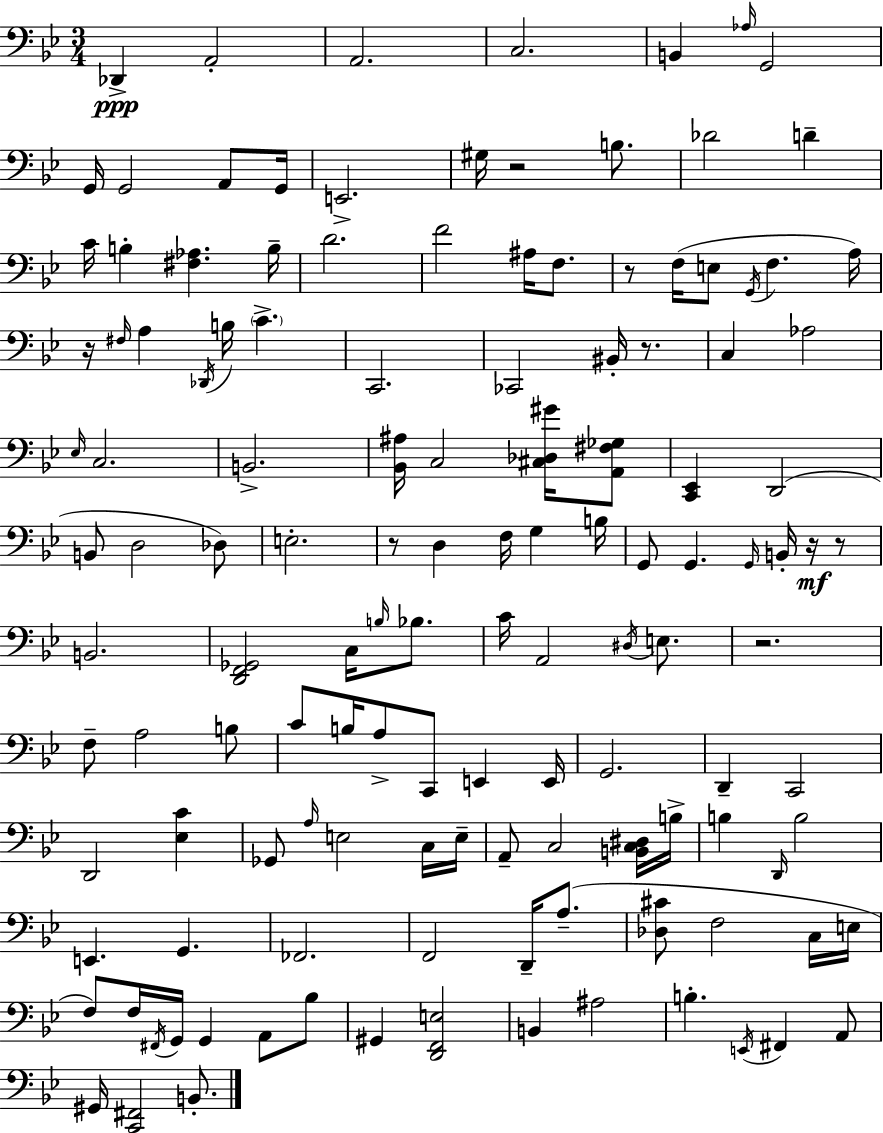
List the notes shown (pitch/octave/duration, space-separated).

Db2/q A2/h A2/h. C3/h. B2/q {Ab3/s} G2/h G2/s G2/h A2/e G2/s E2/h. G#3/s R/h B3/e. Db4/h D4/q C4/s B3/q [F#3,Ab3]/q. B3/s D4/h. F4/h A#3/s F3/e. R/e F3/s E3/e {G2/s} F3/q. A3/s R/s {F#3/s} A3/q {Db2/s} B3/s C4/q. C2/h. Cb2/h B#2/s R/e. C3/q Ab3/h {Eb3/s} C3/h. B2/h. [Bb2,A#3]/s C3/h [C#3,Db3,G#4]/s [A2,F#3,Gb3]/e [C2,Eb2]/q D2/h B2/e D3/h Db3/e E3/h. R/e D3/q F3/s G3/q B3/s G2/e G2/q. {G2/s} B2/s R/s R/e B2/h. [D2,F2,Gb2]/h C3/s {B3/s} Bb3/e. C4/s A2/h {D#3/s} E3/e. R/h. F3/e A3/h B3/e C4/e B3/s A3/e C2/e E2/q E2/s G2/h. D2/q C2/h D2/h [Eb3,C4]/q Gb2/e {A3/s} E3/h C3/s E3/s A2/e C3/h [B2,C3,D#3]/s B3/s B3/q {D2/s} B3/h E2/q. G2/q. Fb2/h. F2/h D2/s A3/e. [Db3,C#4]/e F3/h C3/s E3/s F3/e F3/s {F#2/s} G2/s G2/q A2/e Bb3/e G#2/q [D2,F2,E3]/h B2/q A#3/h B3/q. {E2/s} F#2/q A2/e G#2/s [C2,F#2]/h B2/e.